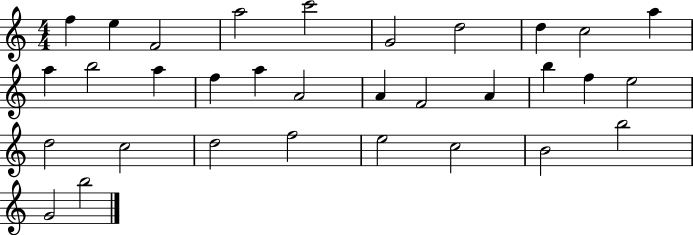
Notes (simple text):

F5/q E5/q F4/h A5/h C6/h G4/h D5/h D5/q C5/h A5/q A5/q B5/h A5/q F5/q A5/q A4/h A4/q F4/h A4/q B5/q F5/q E5/h D5/h C5/h D5/h F5/h E5/h C5/h B4/h B5/h G4/h B5/h